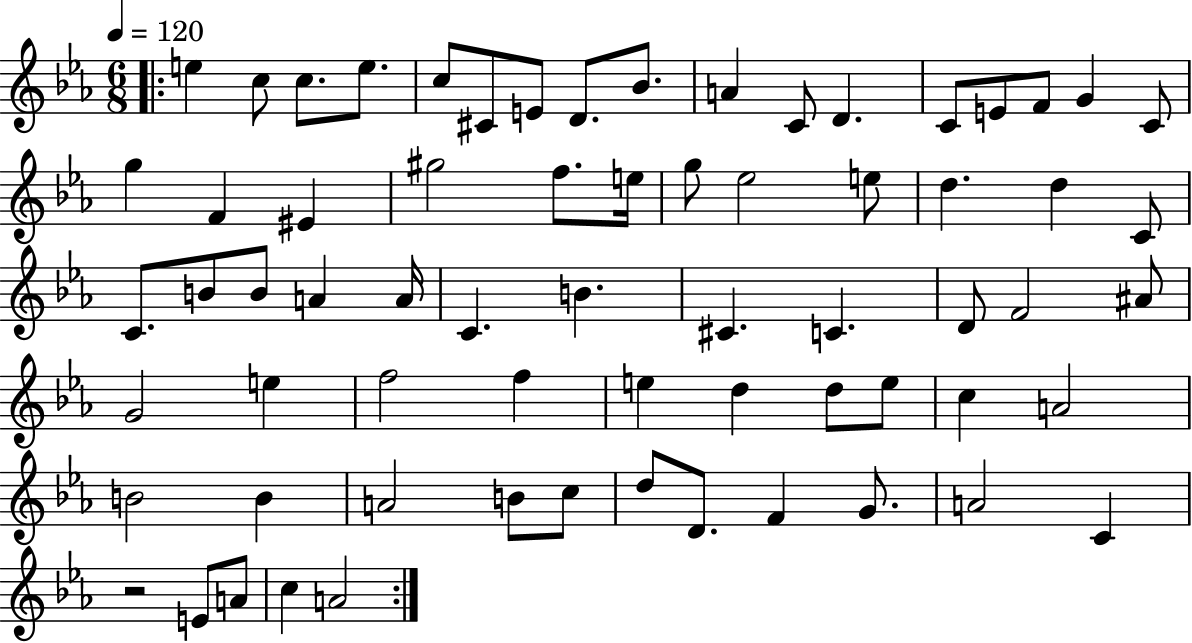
X:1
T:
M:6/8
L:1/8
Q:1/4=120
K:Eb
|: =e2 c c3/2 =e3/2 | c ^C =E D3/2 B3/2 | =A2 C D3 | C =E F G2 C |
g2 F2 ^E2 | ^g4 f3/2 =e/2 | g e4 =e | d3 d2 C |
C3/2 =B =B =A2 =A/2 | C3 =B3 | ^C3 =C3 | D F4 ^A |
G4 =e2 | f4 f2 | =e2 d2 d =e | c2 =A4 |
=B4 =B2 | =A4 =B c | d D3/2 F2 G3/2 | =A4 C2 |
z4 =E =A | c2 =A4 :|